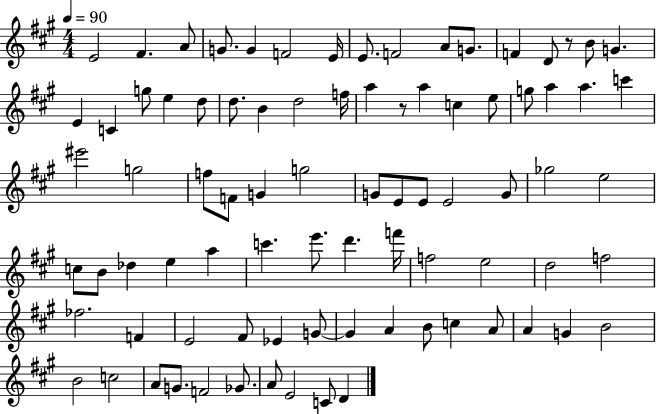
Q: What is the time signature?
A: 4/4